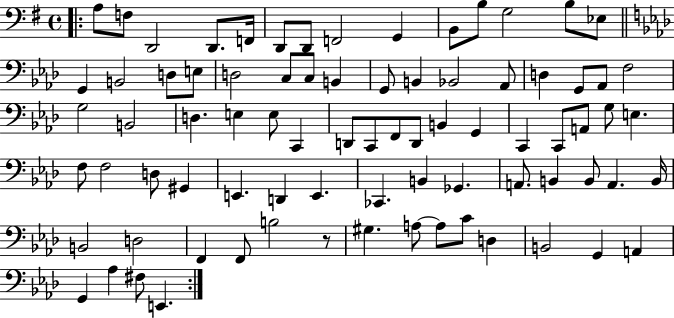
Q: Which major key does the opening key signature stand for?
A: G major